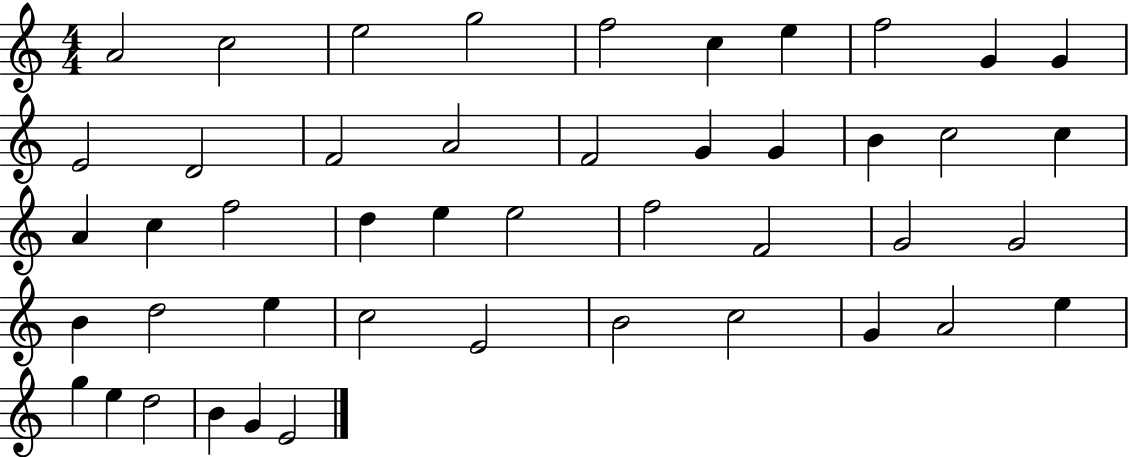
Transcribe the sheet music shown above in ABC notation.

X:1
T:
M:4/4
L:1/8
K:C
A4 c4 | e4 g4 | f4 c2 e2 | f4 G2 G2 |
E4 D4 | F4 A4 | F4 G2 G2 | B2 c4 c2 |
A2 c2 f4 | d2 e2 e4 | f4 F4 | G4 G4 |
B2 d4 e2 | c4 E4 | B4 c4 | G2 A4 e2 |
g2 e2 d4 | B2 G2 E4 |]